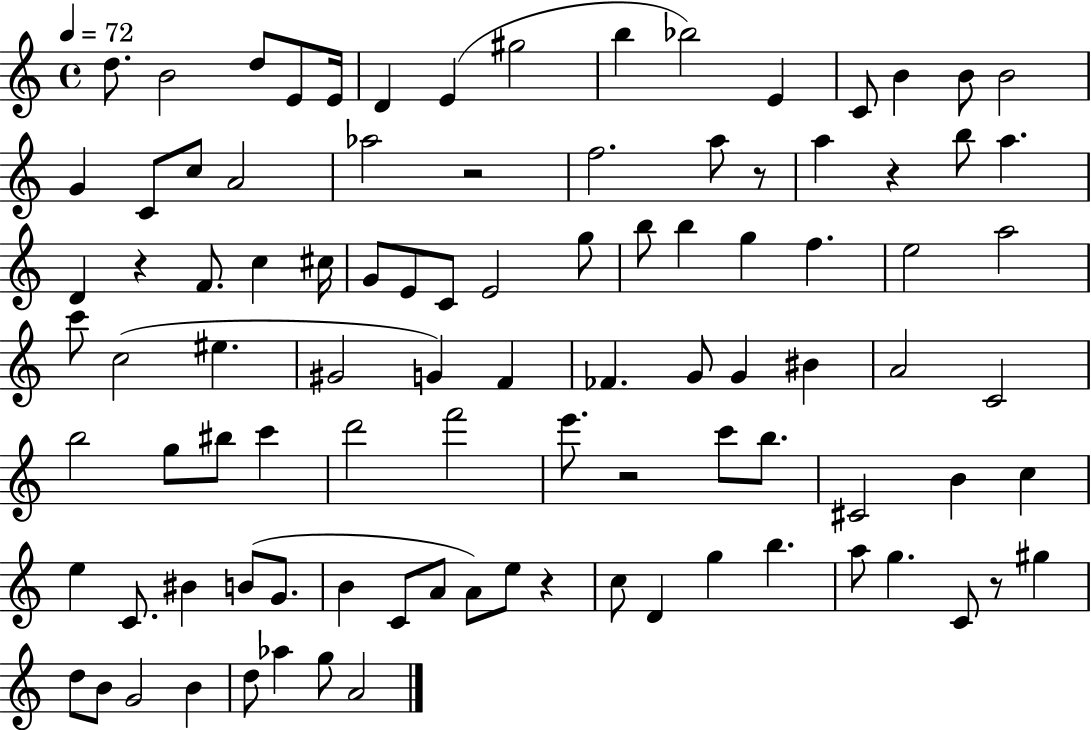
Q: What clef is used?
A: treble